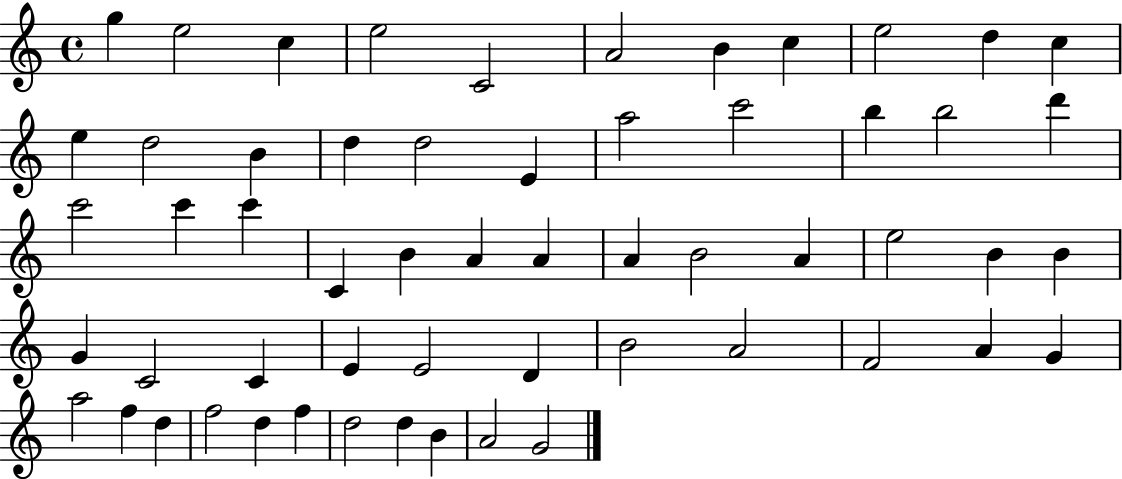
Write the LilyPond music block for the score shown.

{
  \clef treble
  \time 4/4
  \defaultTimeSignature
  \key c \major
  g''4 e''2 c''4 | e''2 c'2 | a'2 b'4 c''4 | e''2 d''4 c''4 | \break e''4 d''2 b'4 | d''4 d''2 e'4 | a''2 c'''2 | b''4 b''2 d'''4 | \break c'''2 c'''4 c'''4 | c'4 b'4 a'4 a'4 | a'4 b'2 a'4 | e''2 b'4 b'4 | \break g'4 c'2 c'4 | e'4 e'2 d'4 | b'2 a'2 | f'2 a'4 g'4 | \break a''2 f''4 d''4 | f''2 d''4 f''4 | d''2 d''4 b'4 | a'2 g'2 | \break \bar "|."
}